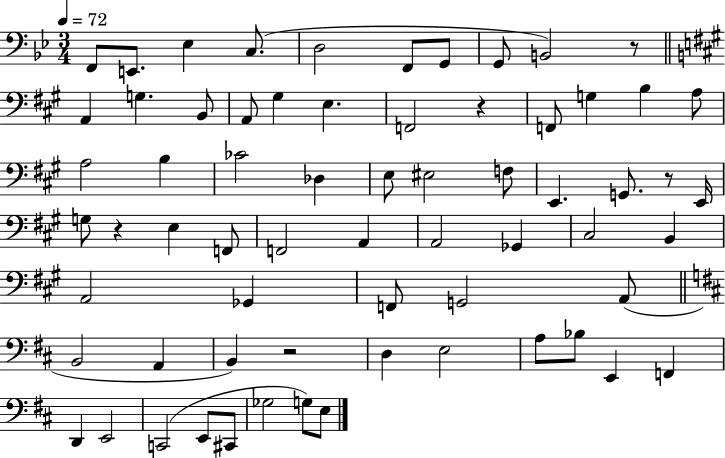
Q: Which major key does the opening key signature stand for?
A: Bb major